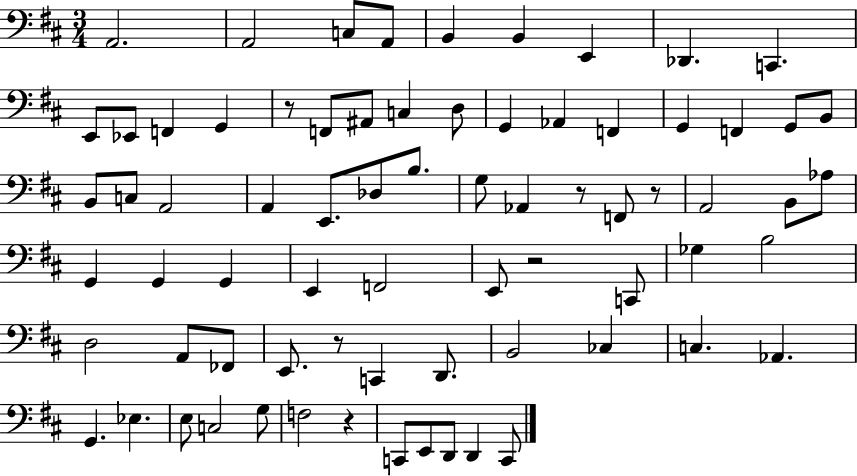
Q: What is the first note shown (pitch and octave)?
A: A2